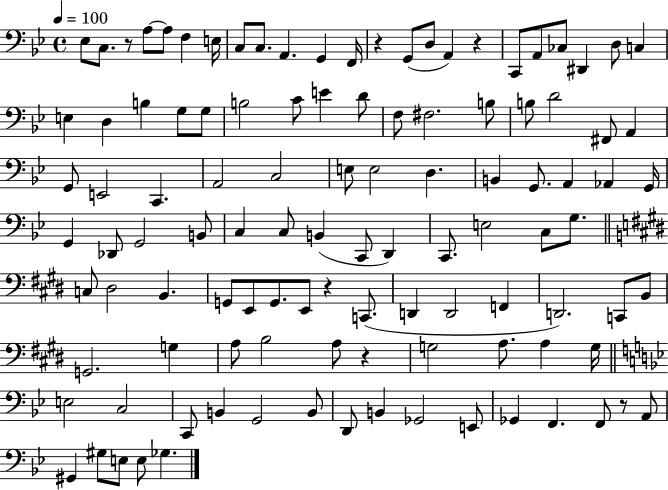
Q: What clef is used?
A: bass